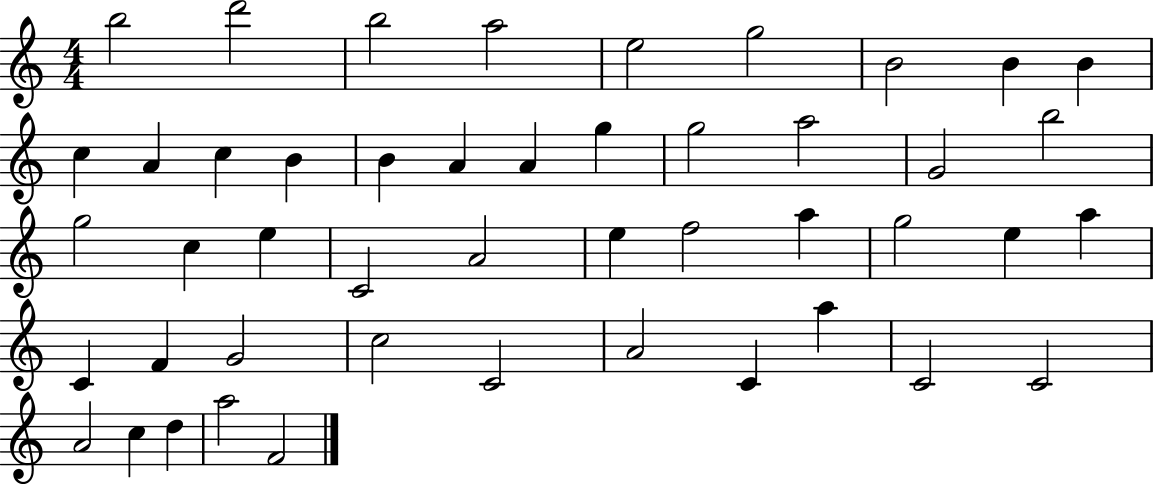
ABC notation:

X:1
T:
M:4/4
L:1/8
K:C
b4 d'4 | b4 a4 | e4 g4 | B4 B2 B2 |
c2 A2 c2 B2 | B2 A2 A2 g2 | g4 a4 | G4 b4 |
g4 c2 e2 | C4 A4 | e2 f4 a2 | g4 e2 a2 |
C2 F2 G4 | c4 C4 | A4 C2 a2 | C4 C4 |
A4 c2 d2 | a4 F4 |]